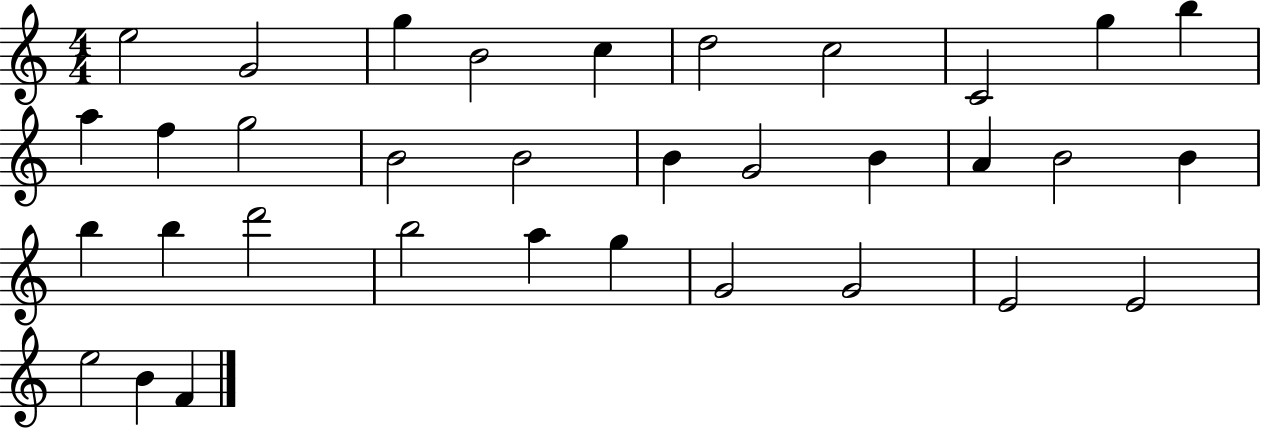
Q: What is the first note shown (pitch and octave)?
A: E5